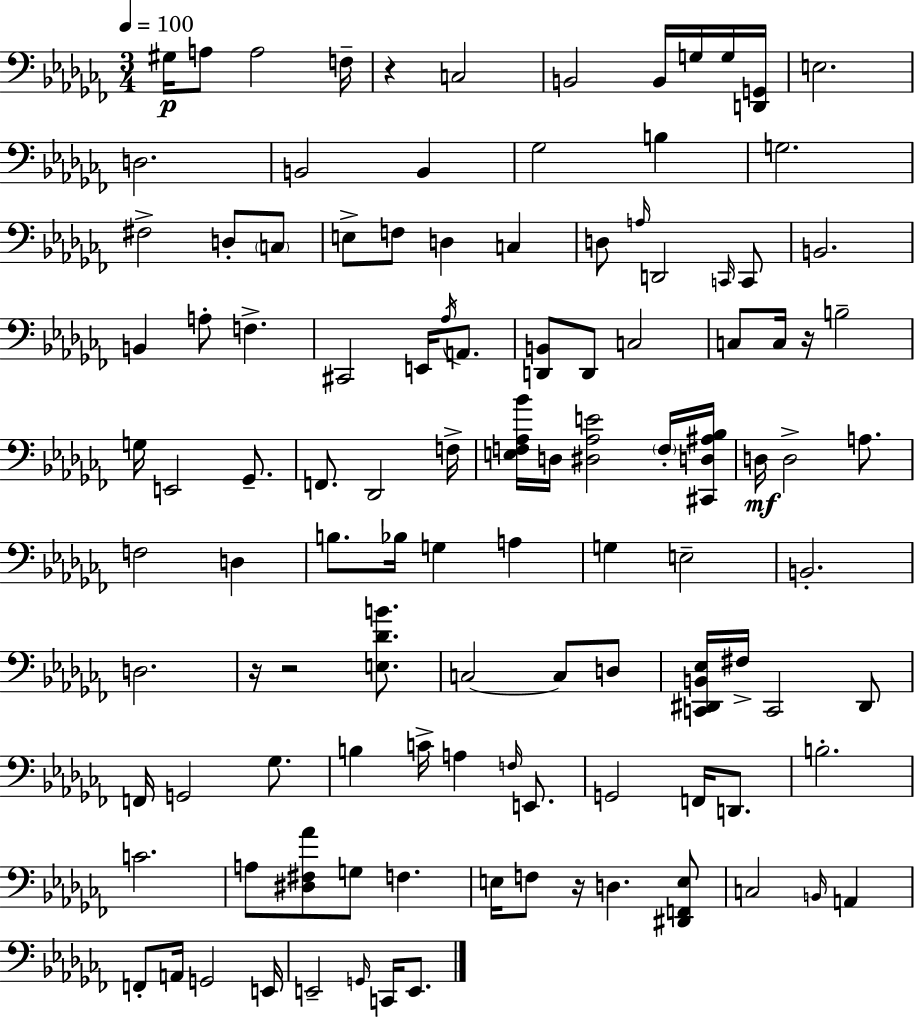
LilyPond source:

{
  \clef bass
  \numericTimeSignature
  \time 3/4
  \key aes \minor
  \tempo 4 = 100
  gis16\p a8 a2 f16-- | r4 c2 | b,2 b,16 g16 g16 <d, g,>16 | e2. | \break d2. | b,2 b,4 | ges2 b4 | g2. | \break fis2-> d8-. \parenthesize c8 | e8-> f8 d4 c4 | d8 \grace { a16 } d,2 \grace { c,16 } c,8 | b,2. | \break b,4 a8-. f4.-> | cis,2 e,16 \acciaccatura { aes16 } a,8. | <d, b,>8 d,8 c2 | c8 c16 r16 b2-- | \break g16 e,2 ges,8.-- | f,8. des,2 f16-> | <e f aes bes'>16 d16 <dis aes e'>2 \parenthesize f16-. <cis, d ais bes>16 | d16\mf d2-> a8. | \break f2 d4 | b8. bes16 g4 a4 | g4 e2-- | b,2.-. | \break d2. | r16 r2 <e des' b'>8. | c2~ c8 d8 | <c, dis, b, ees>16 fis16-> c,2 dis,8 | \break f,16 g,2 ges8. | b4 c'16-> a4 \grace { f16 } e,8. | g,2 f,16 d,8. | b2.-. | \break c'2. | a8 <dis fis aes'>8 g8 f4. | e16 f8 r16 d4. <dis, f, e>8 | c2 \grace { b,16 } a,4 | \break f,8-. a,16 g,2 e,16 | e,2-- \grace { g,16 } c,16 e,8. | \bar "|."
}